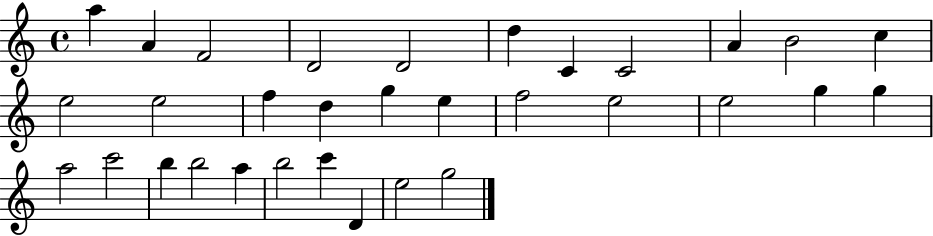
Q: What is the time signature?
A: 4/4